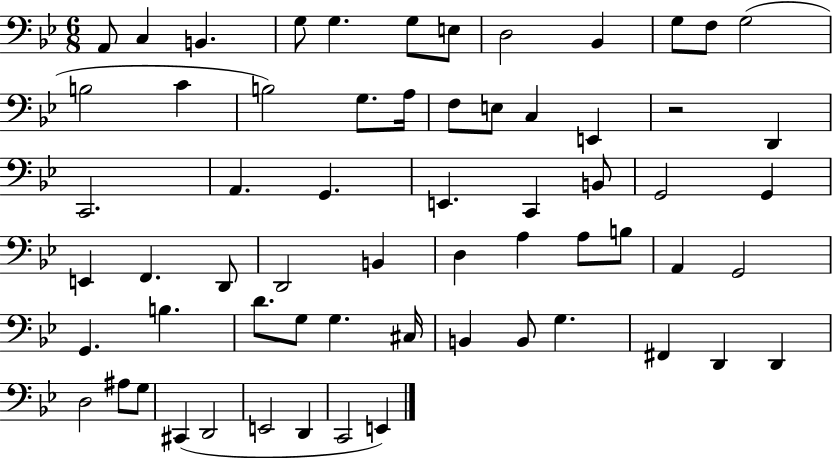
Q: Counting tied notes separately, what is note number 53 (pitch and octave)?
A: D2